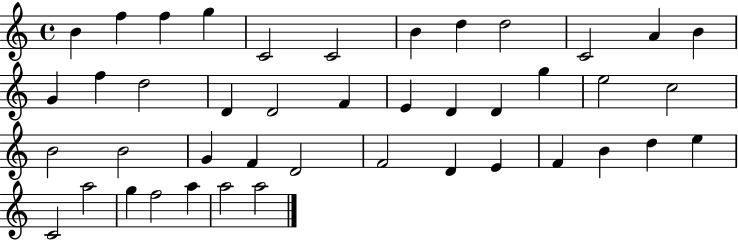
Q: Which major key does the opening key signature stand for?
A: C major